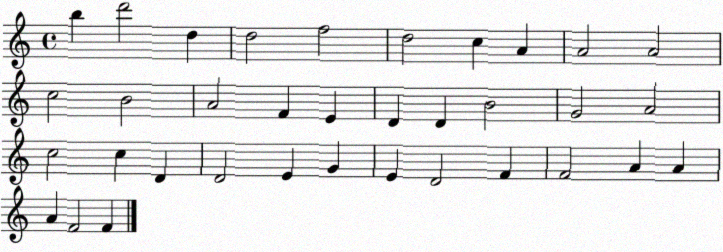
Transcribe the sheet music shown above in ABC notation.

X:1
T:
M:C
L:1/8
K:C
b2 d'4 d2 | d4 f4 | d4 c2 A2 | A4 A4 |
c4 B4 | A4 F2 E2 | D2 D2 B4 | G4 A4 |
c4 c2 D2 | D4 E2 G2 | E2 D4 F2 | F4 A2 A2 |
A2 F4 F2 |]